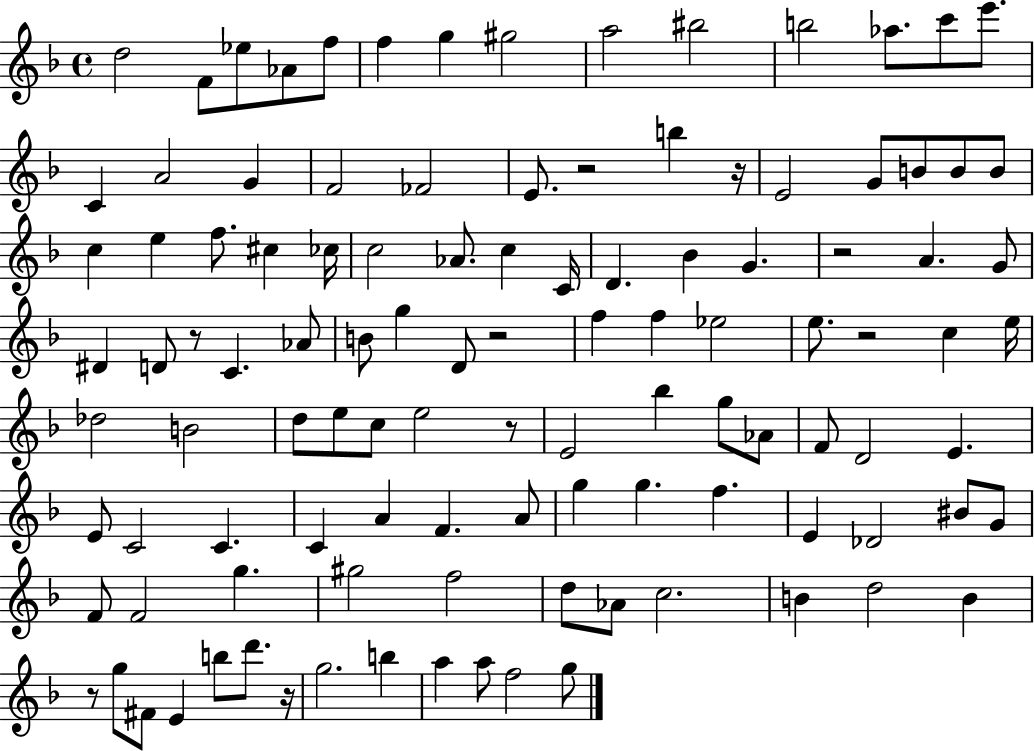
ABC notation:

X:1
T:
M:C
L:1/8
K:F
d4 F _e _A f | f2 g2 ^g4 | a4 ^b4 | =b4 _a3/2 c' e'3/2 |
C2 A4 G2 | F4 _F4 | E3/2 z4 =b2 z/2 | E4 G =B =B =B |
c2 e2 f3/2 ^c2 _c/2 | c4 _A3/2 c2 C/2 | D3 B2 G3 | z4 A3 G |
^D2 =D z C3 _A | =B g2 D z4 | f2 f2 _e4 | e3/2 z4 c2 e/2 |
_d4 =B4 | d e c e4 z | E4 b2 g _A | F D4 E3 |
E C4 C3 | C2 A2 F3 A | g2 g3 f3 | E2 _D4 ^B G |
F F4 g3 | ^g4 f4 | d _A c6 | =B2 d4 =B2 |
z g ^F E2 =b d'3/2 z/2 | g6 =b2 | a2 a f4 g |]